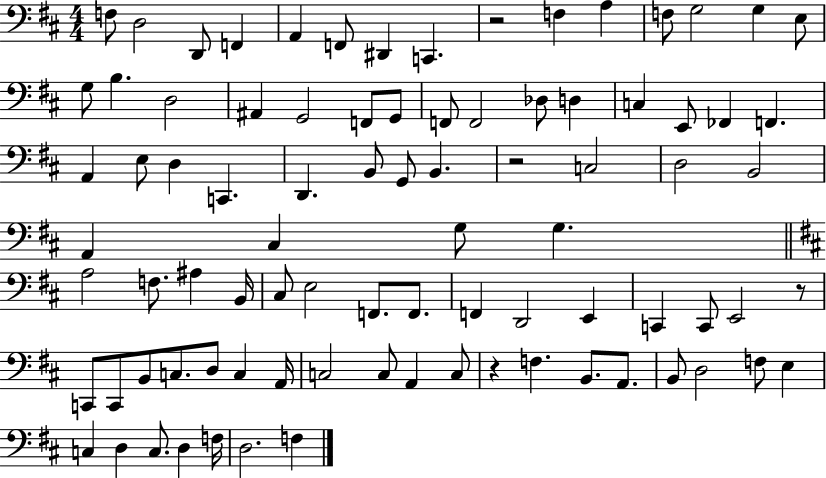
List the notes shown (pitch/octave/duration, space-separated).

F3/e D3/h D2/e F2/q A2/q F2/e D#2/q C2/q. R/h F3/q A3/q F3/e G3/h G3/q E3/e G3/e B3/q. D3/h A#2/q G2/h F2/e G2/e F2/e F2/h Db3/e D3/q C3/q E2/e Fb2/q F2/q. A2/q E3/e D3/q C2/q. D2/q. B2/e G2/e B2/q. R/h C3/h D3/h B2/h A2/q C#3/q G3/e G3/q. A3/h F3/e. A#3/q B2/s C#3/e E3/h F2/e. F2/e. F2/q D2/h E2/q C2/q C2/e E2/h R/e C2/e C2/e B2/e C3/e. D3/e C3/q A2/s C3/h C3/e A2/q C3/e R/q F3/q. B2/e. A2/e. B2/e D3/h F3/e E3/q C3/q D3/q C3/e. D3/q F3/s D3/h. F3/q